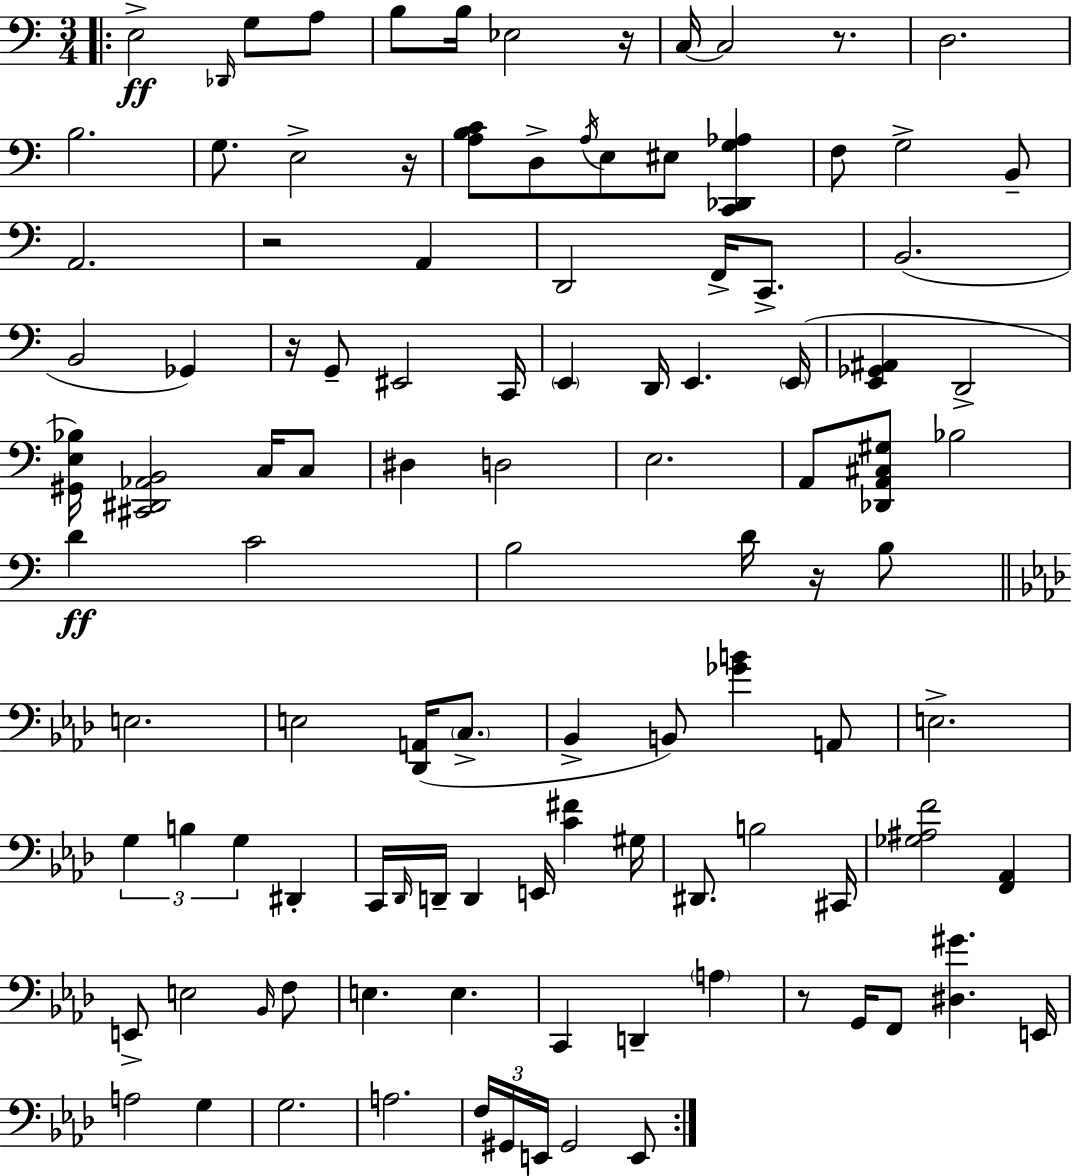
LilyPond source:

{
  \clef bass
  \numericTimeSignature
  \time 3/4
  \key c \major
  \repeat volta 2 { \bar ".|:" e2->\ff \grace { des,16 } g8 a8 | b8 b16 ees2 r16 | c16~ c2 r8. | d2. | \break b2. | g8. e2-> r16 | <a b c'>8 d8-> \acciaccatura { a16 } e8 eis8 <c, des, g aes>4 | f8 g2-> b,8-- | \break a,2. | r2 a,4 | d,2 f,16-> c,8.-> | b,2.( | \break b,2 ges,4) | r16 g,8-- eis,2 c,16 | \parenthesize e,4 d,16 e,4. \parenthesize e,16( | <e, ges, ais,>4 d,2-> | \break <gis, e bes>16) <cis, dis, aes, b,>2 c16 c8 | dis4 d2 | e2. | a,8 <des, a, cis gis>8 bes2 | \break d'4\ff c'2 | b2 d'16 r16 b8 | \bar "||" \break \key aes \major e2. | e2 <des, a,>16( \parenthesize c8.-> | bes,4-> b,8) <ges' b'>4 a,8 | e2.-> | \break \tuplet 3/2 { g4 b4 g4 } dis,4-. | c,16 \grace { des,16 } d,16-- d,4 e,16 <c' fis'>4 gis16 | dis,8. b2 cis,16 | <ges ais f'>2 <f, aes,>4 | \break e,8-> e2 \grace { bes,16 } f8 | e4. e4. | c,4 d,4-- \parenthesize a4 | r8 g,16 f,8 <dis gis'>4. e,16 | \break a2 g4 | g2. | a2. | \tuplet 3/2 { f16 gis,16 e,16 } gis,2 e,8 | \break }
}